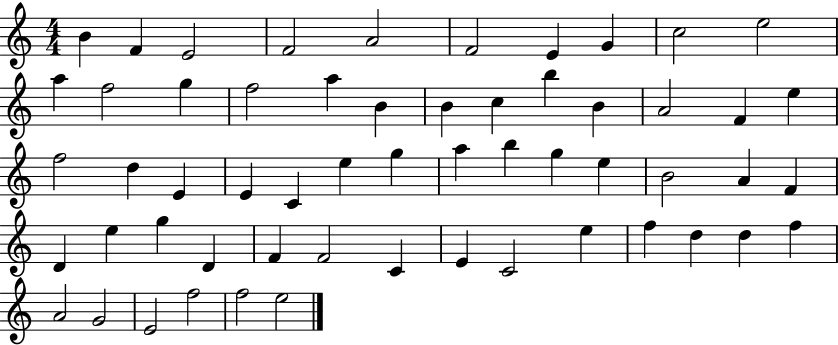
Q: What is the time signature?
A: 4/4